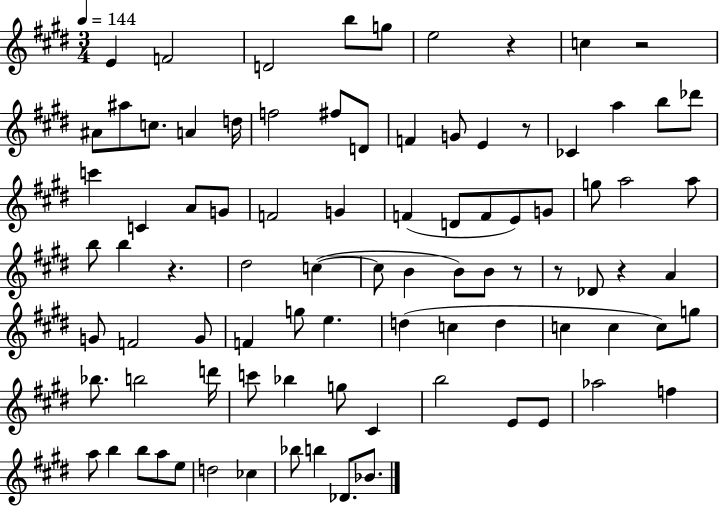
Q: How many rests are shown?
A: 7